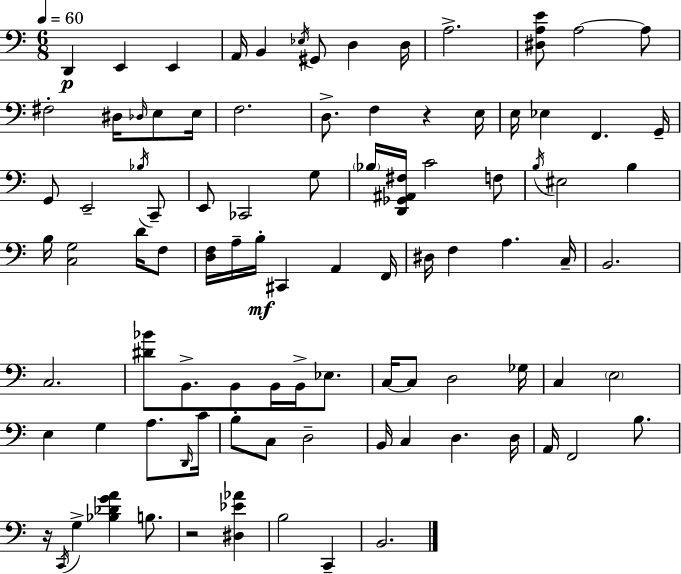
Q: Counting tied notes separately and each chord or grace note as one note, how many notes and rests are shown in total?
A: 94